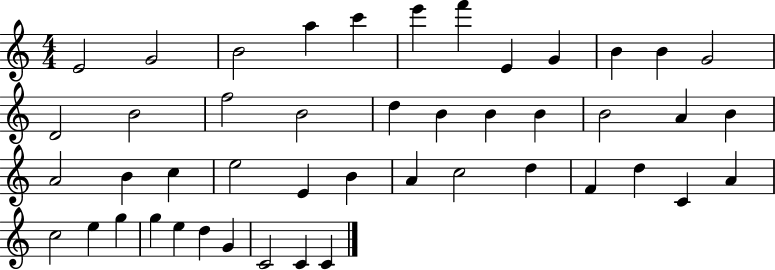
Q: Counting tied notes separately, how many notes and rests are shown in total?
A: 46